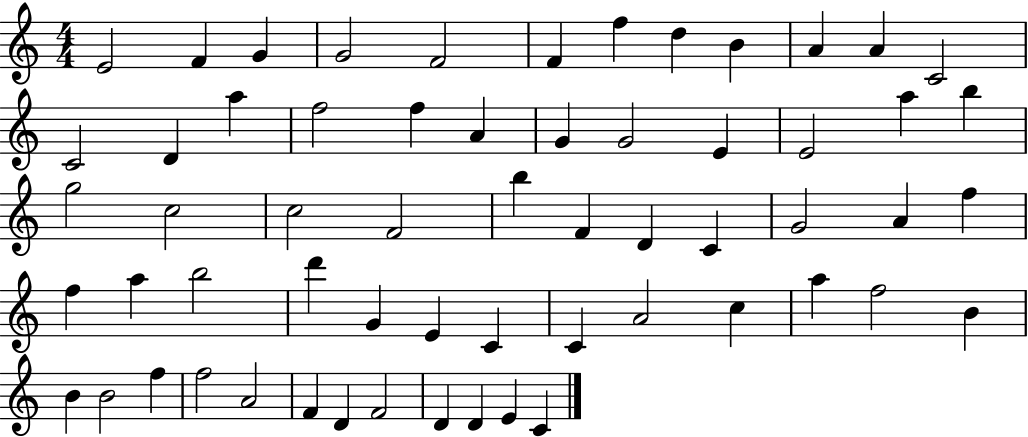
E4/h F4/q G4/q G4/h F4/h F4/q F5/q D5/q B4/q A4/q A4/q C4/h C4/h D4/q A5/q F5/h F5/q A4/q G4/q G4/h E4/q E4/h A5/q B5/q G5/h C5/h C5/h F4/h B5/q F4/q D4/q C4/q G4/h A4/q F5/q F5/q A5/q B5/h D6/q G4/q E4/q C4/q C4/q A4/h C5/q A5/q F5/h B4/q B4/q B4/h F5/q F5/h A4/h F4/q D4/q F4/h D4/q D4/q E4/q C4/q